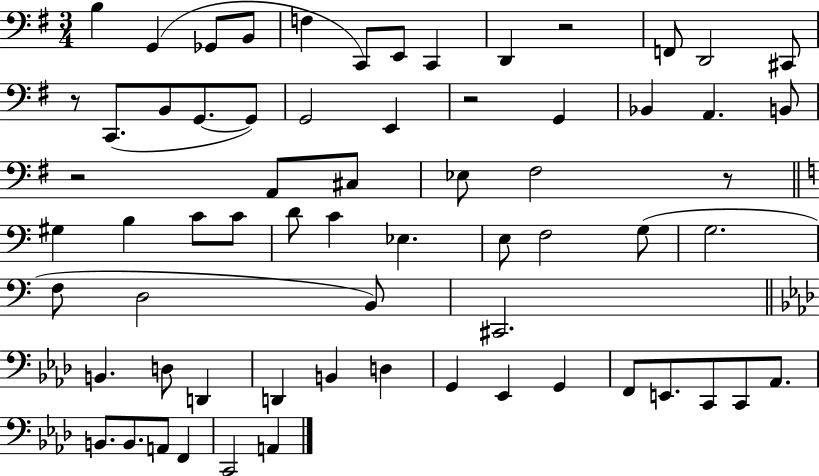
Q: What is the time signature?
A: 3/4